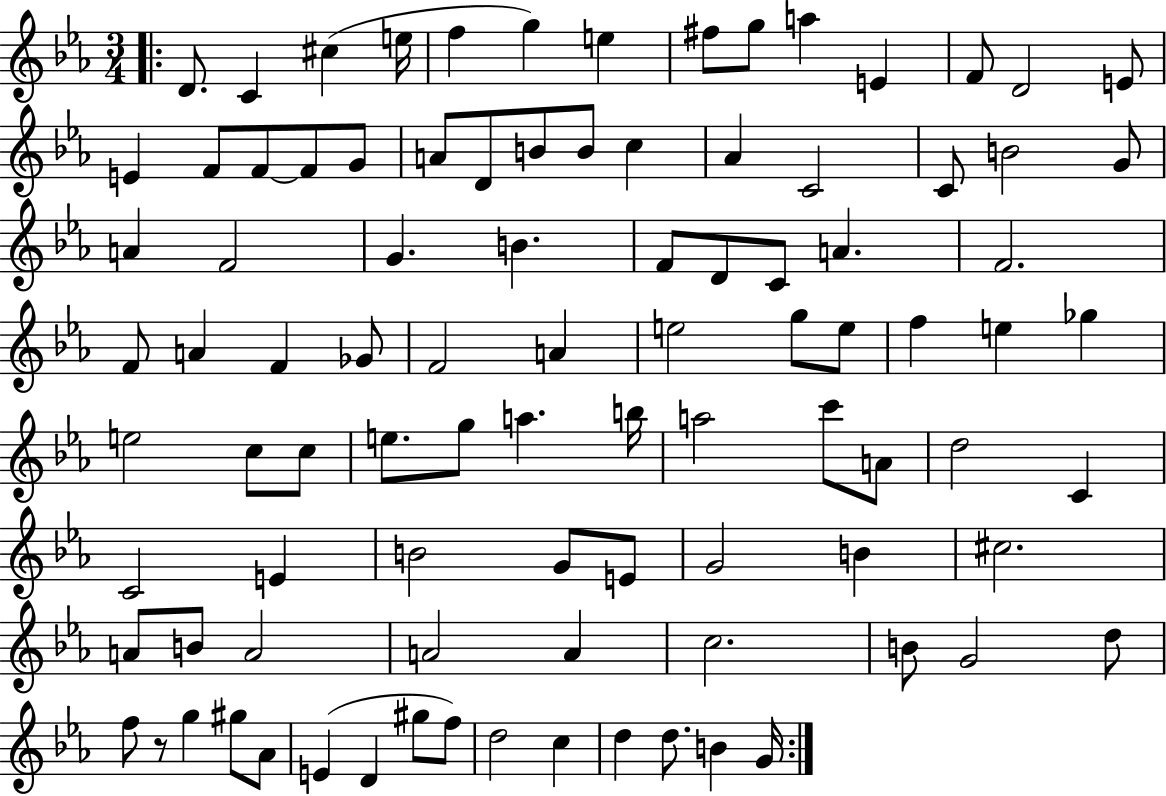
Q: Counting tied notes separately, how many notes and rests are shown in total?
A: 94